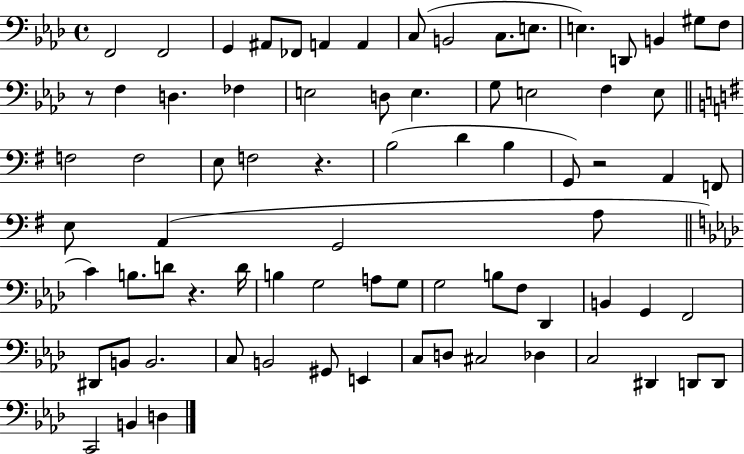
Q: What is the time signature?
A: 4/4